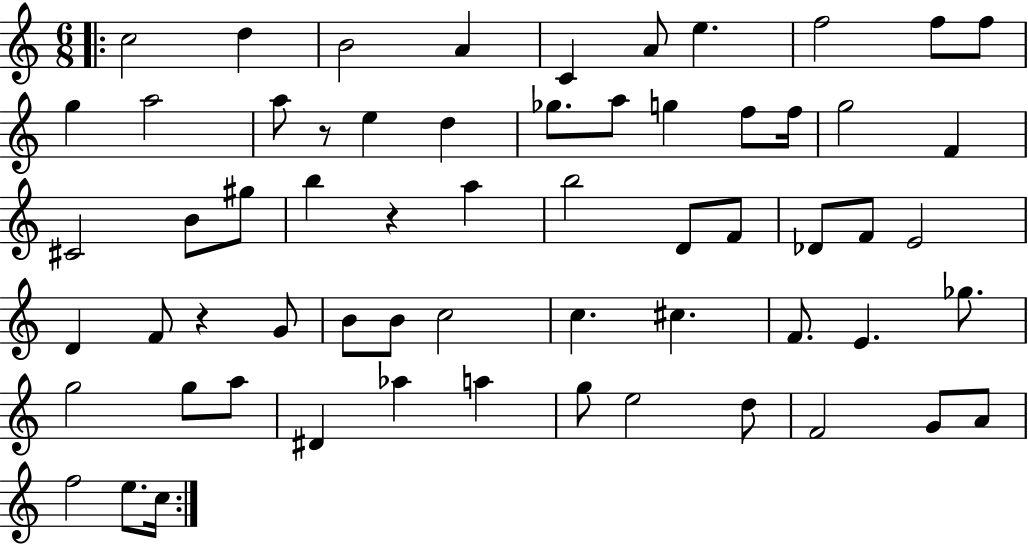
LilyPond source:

{
  \clef treble
  \numericTimeSignature
  \time 6/8
  \key c \major
  \repeat volta 2 { \bar ".|:" c''2 d''4 | b'2 a'4 | c'4 a'8 e''4. | f''2 f''8 f''8 | \break g''4 a''2 | a''8 r8 e''4 d''4 | ges''8. a''8 g''4 f''8 f''16 | g''2 f'4 | \break cis'2 b'8 gis''8 | b''4 r4 a''4 | b''2 d'8 f'8 | des'8 f'8 e'2 | \break d'4 f'8 r4 g'8 | b'8 b'8 c''2 | c''4. cis''4. | f'8. e'4. ges''8. | \break g''2 g''8 a''8 | dis'4 aes''4 a''4 | g''8 e''2 d''8 | f'2 g'8 a'8 | \break f''2 e''8. c''16 | }
}